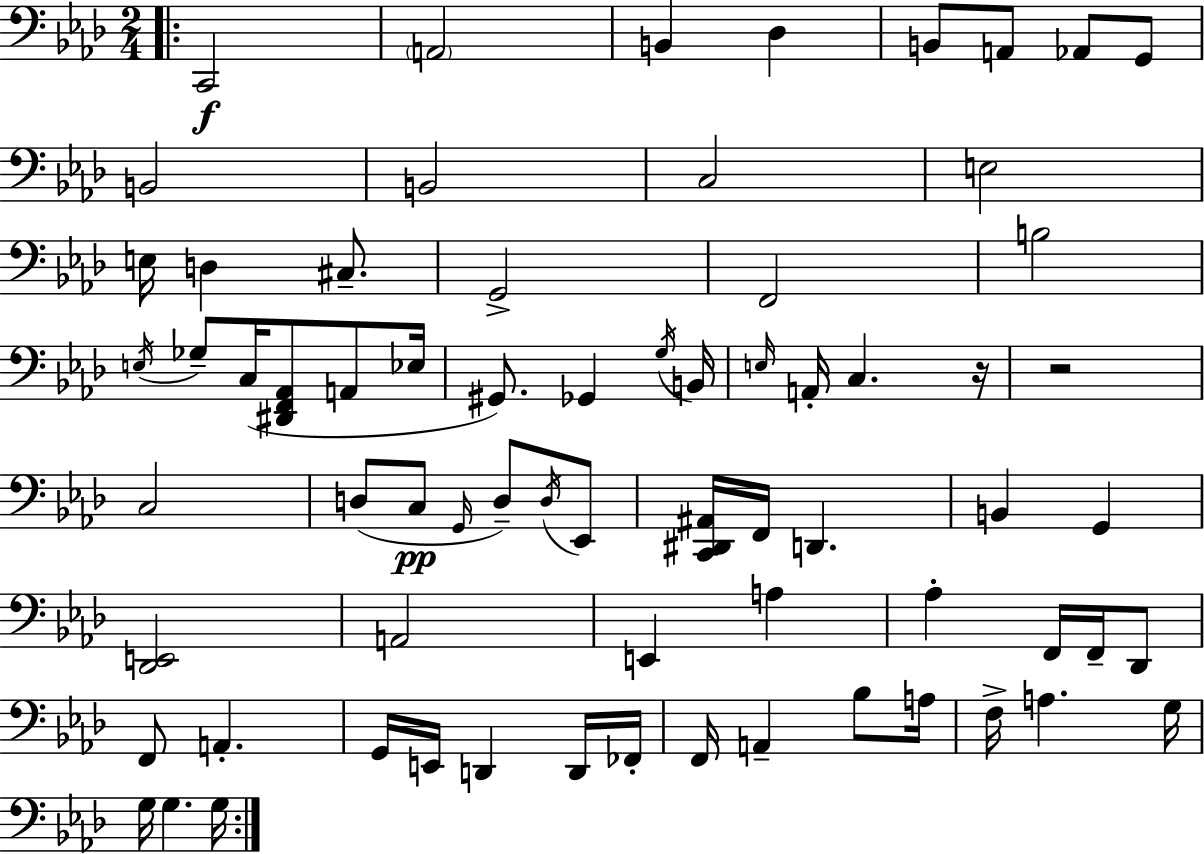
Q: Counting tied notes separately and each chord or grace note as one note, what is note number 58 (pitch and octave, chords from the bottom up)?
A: Fb2